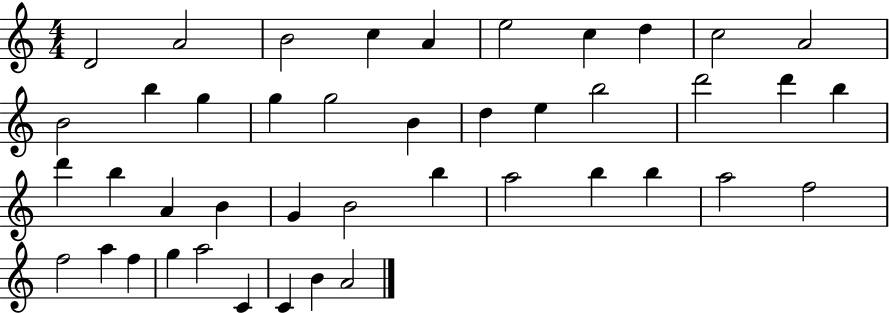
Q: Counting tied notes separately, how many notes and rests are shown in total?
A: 43